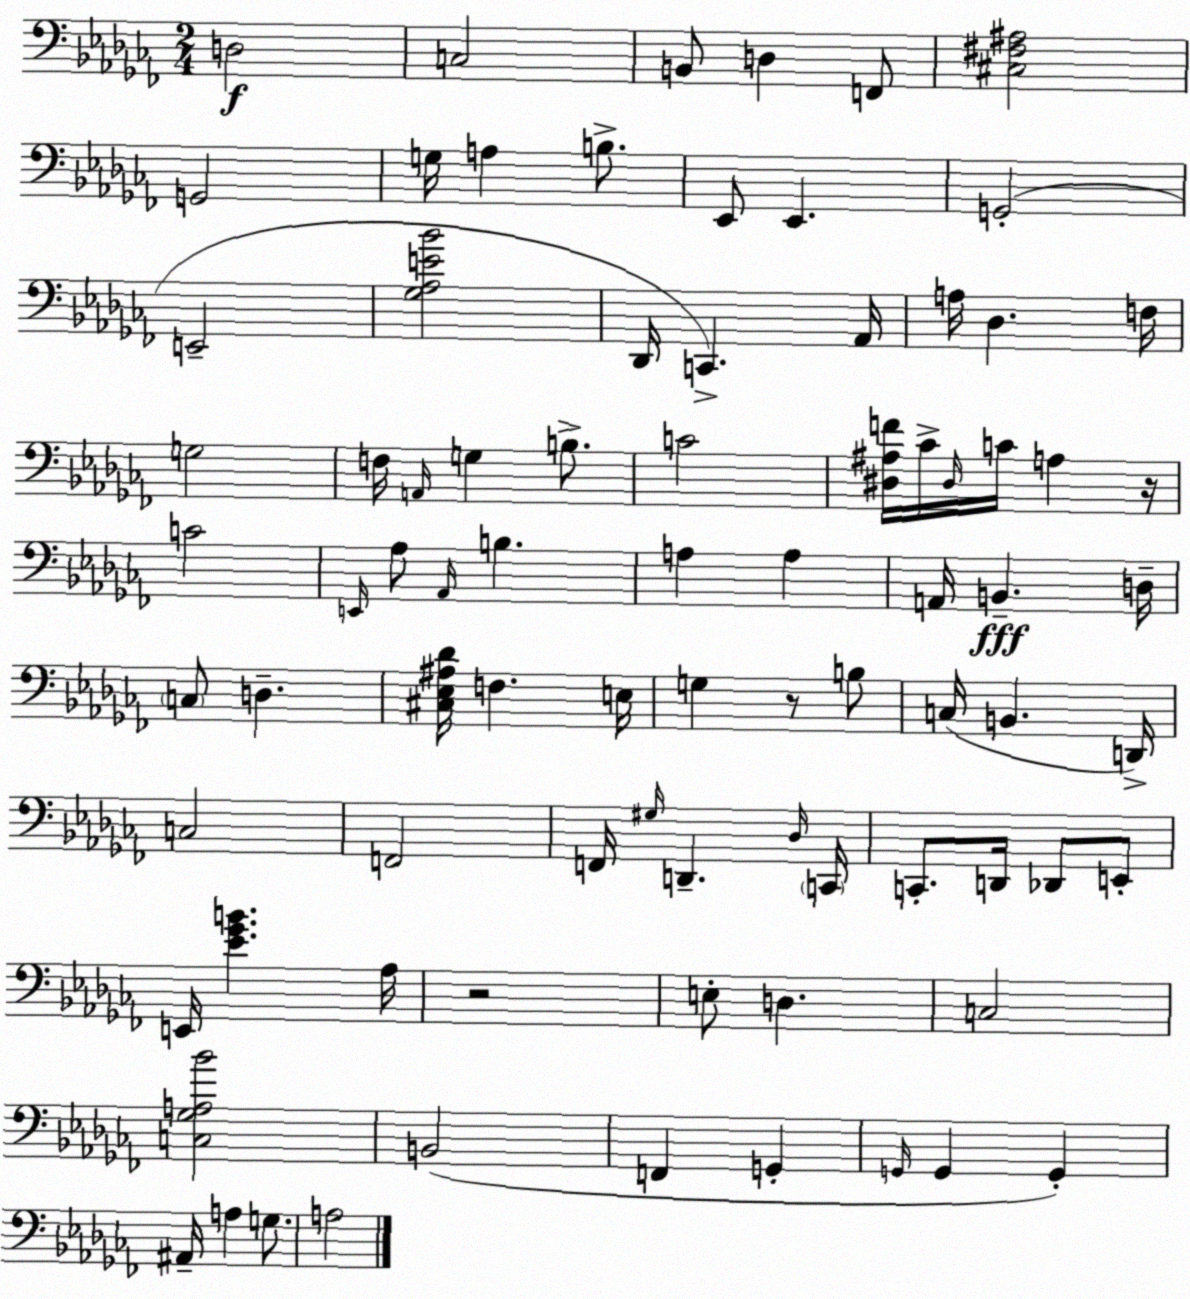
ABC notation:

X:1
T:
M:2/4
L:1/8
K:Abm clef=bass
!f!=D,4 | =C,4 | =B,, =D,2 =F,, | [^C,^F,^A,]4 |
=G,,4 | =G,/2 =A,2 !accent!=B,3/2 | E,, E,,3 | (.=G,,4 |
!tenuto!=E,,4 | [G,A,=EB]4 | D,,/2 !accent!=C,,3) A,,/2 | =A,/2 D,3 =F,/2 |
=G,4 | =F,/2 {=A,,/2} =G,2 !accent!=B,3/2 | =C4 | [^D,^A,=F]/2 !accent!C/2 {^D,/2} =C/2 =A,2 z/2 |
=C4 | {=E,,/2} A, {A,,/2} =B,3 | =A,2 =A,2 | =A,,/2 !fff!!tenuto!=B,,3 !tenuto!=D,/2 |
=C, !tenuto!=D,3 | [^C,E,^A,D]/2 =F,3 =E,/2 | =G,2 z =B, | (=C,/2 =B,,3 !accent!=D,,/2) |
=C,4 | =F,,4 | =F,,/2 {^G,/2} !tenuto!=D,,3 {_D,/2} =C,,/2 | .=C,,3/2 =D,,/2 _D,, .=E,, |
=E,,/2 [_EG=B]3 A,/2 | z4 | .=E, =D,3 | =C,4 |
[=C,G,=A,B]4 | (=B,,4 | =F,,2 .=G,,2 | {=G,,/2} =G,,2 .=G,,2) |
!tenuto!^A,,/2 =A,2 =G,3/2 | =A,4 |]